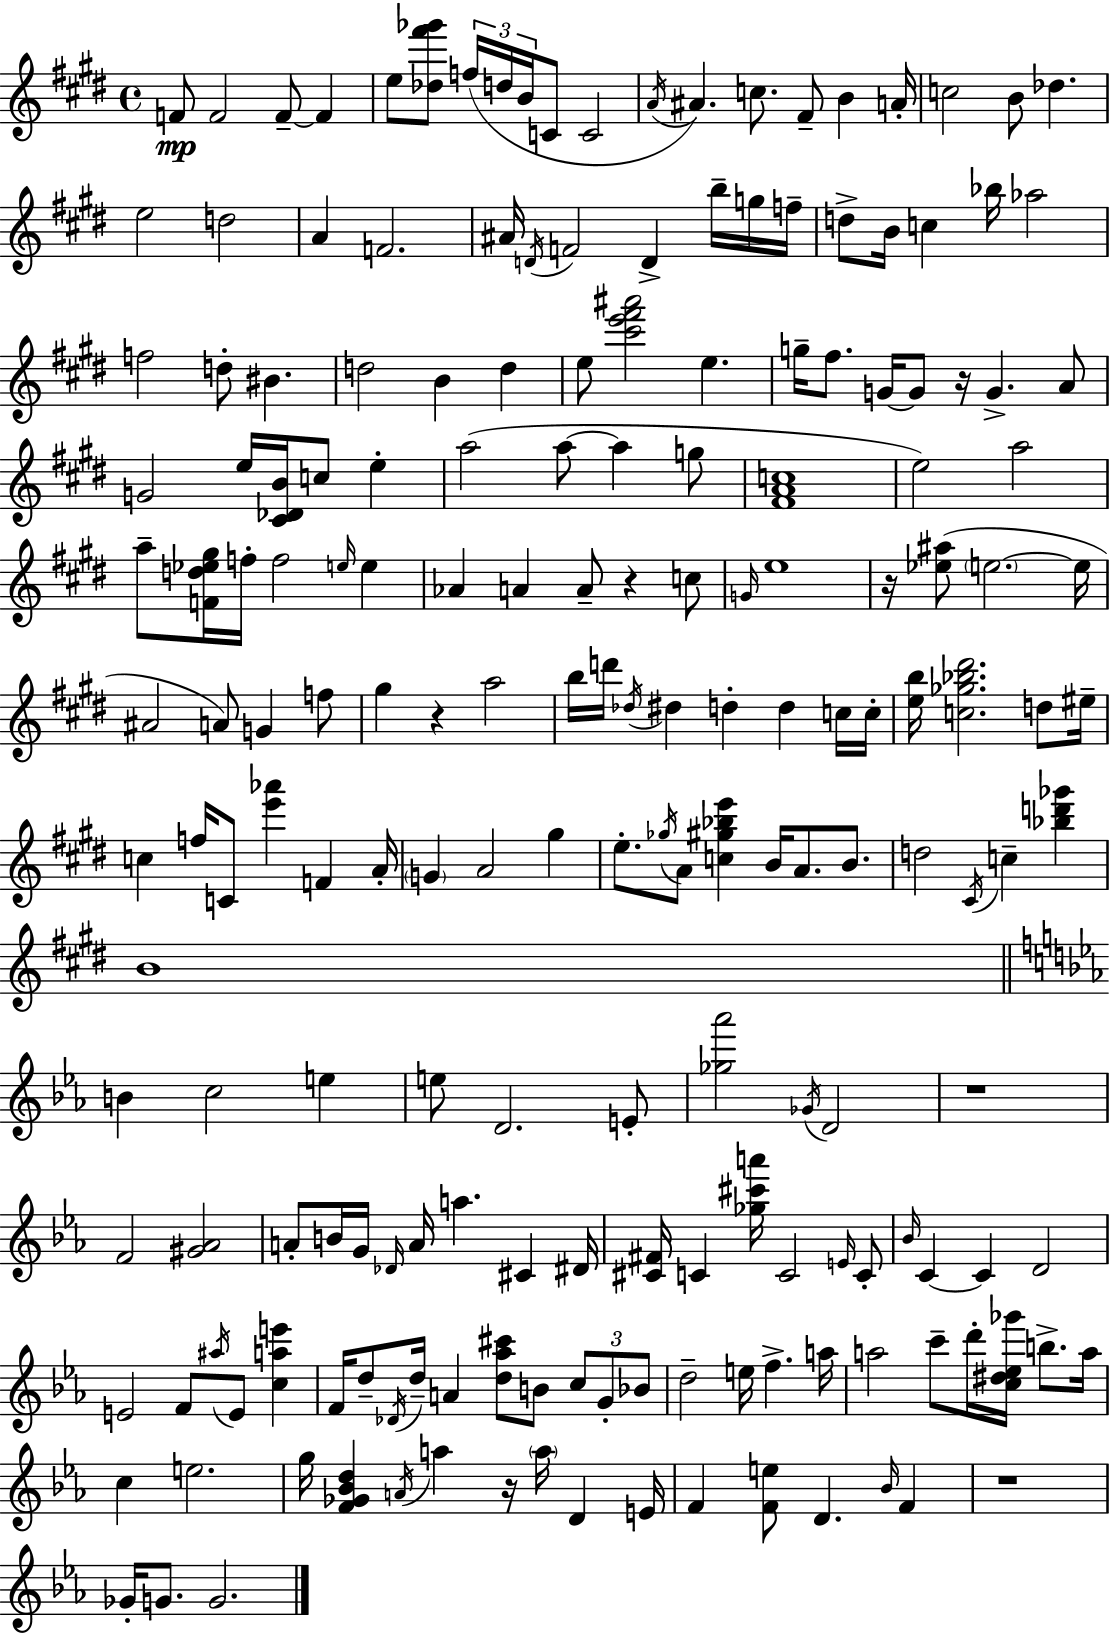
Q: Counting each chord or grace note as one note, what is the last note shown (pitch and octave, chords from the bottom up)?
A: G4